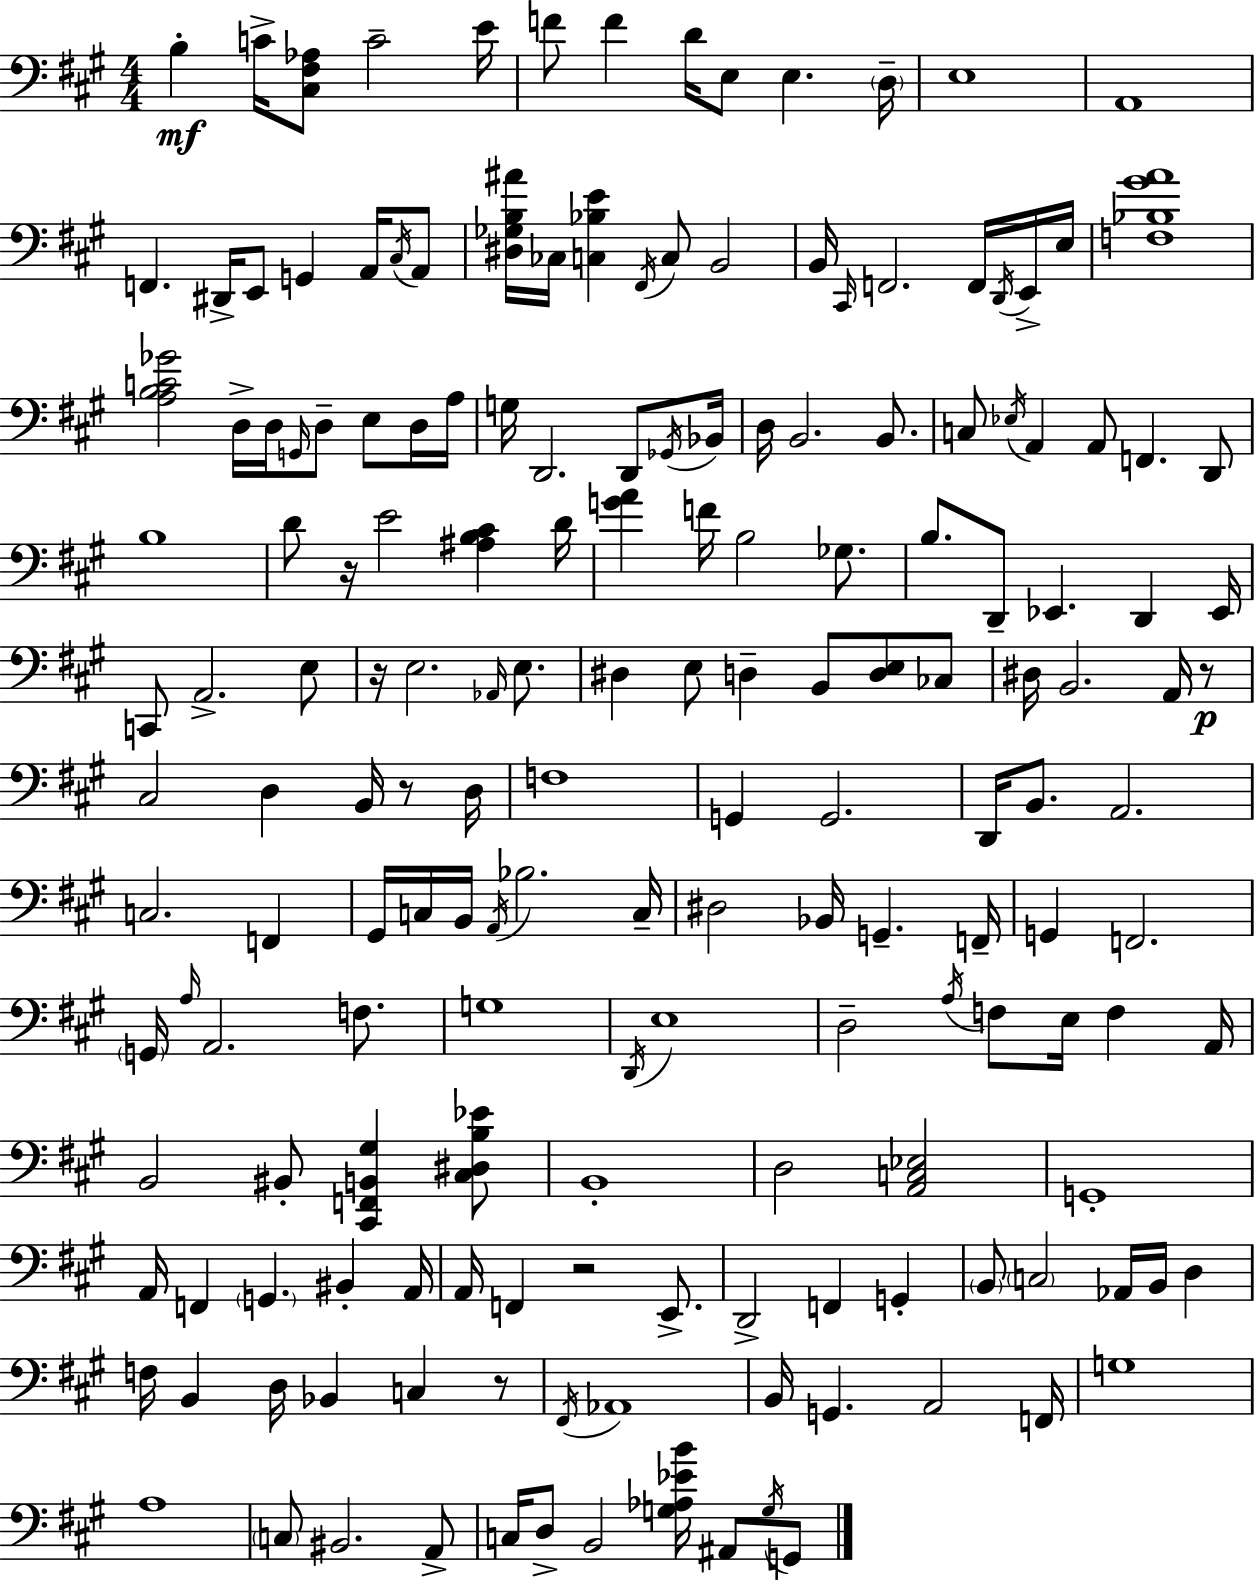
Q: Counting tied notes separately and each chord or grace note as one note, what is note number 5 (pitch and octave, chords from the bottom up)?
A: E4